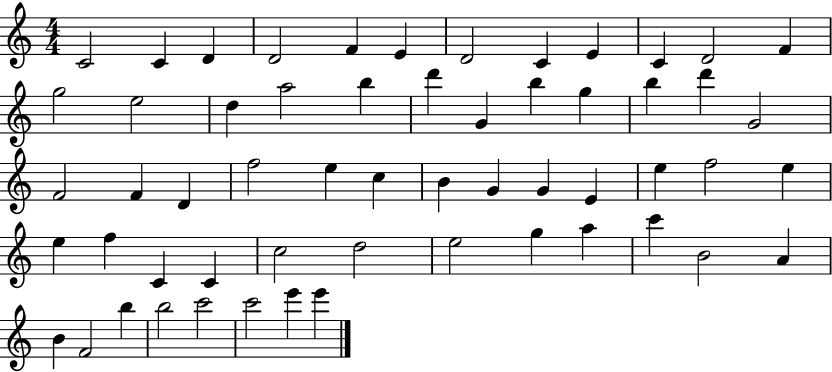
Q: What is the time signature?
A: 4/4